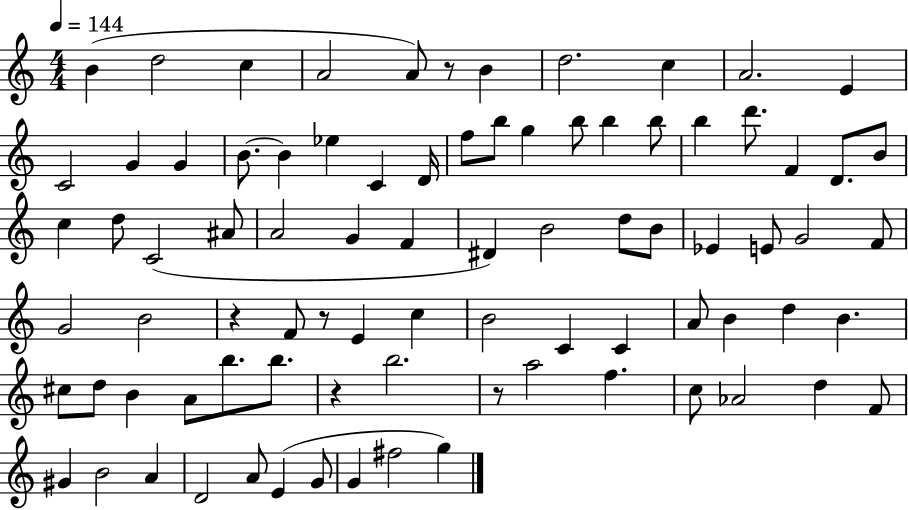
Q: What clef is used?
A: treble